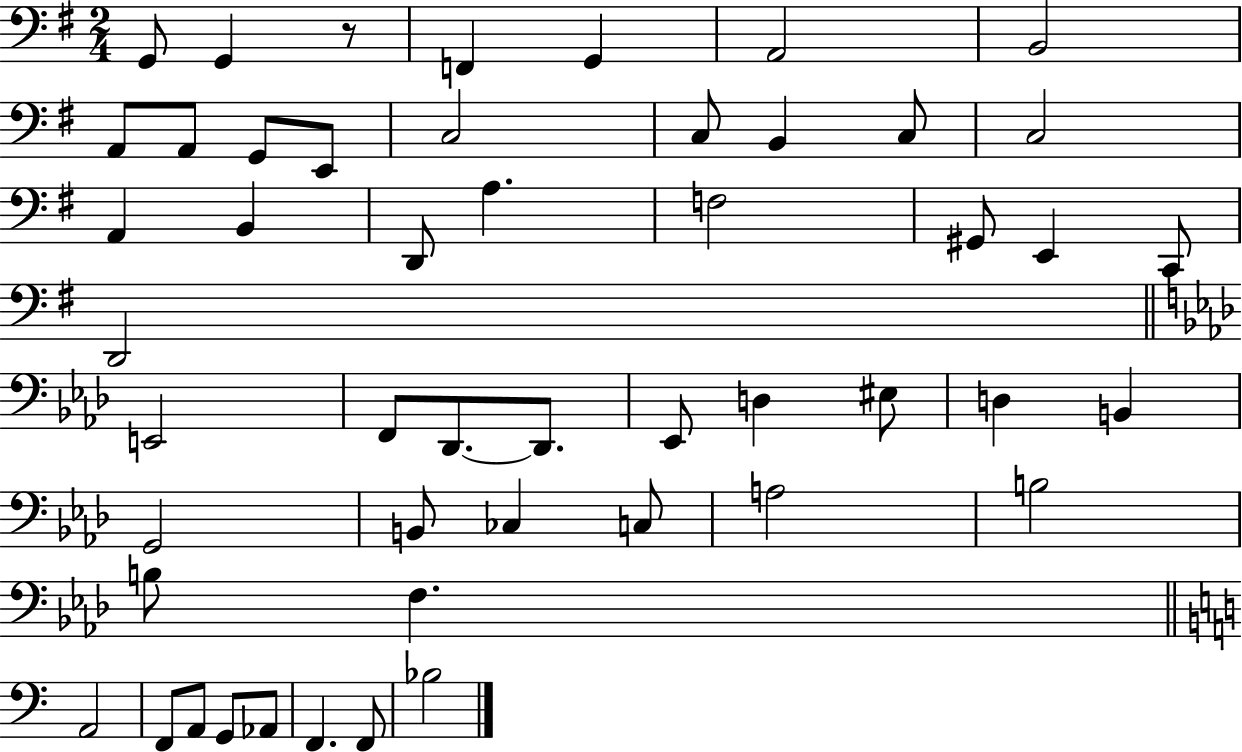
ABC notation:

X:1
T:
M:2/4
L:1/8
K:G clef=bass
G,, G,,2 z | =F,,2 G,,2 | A,,4 | B,,4 |
A,, A,, G,, E,, | C,4 | C, B,,2 C, | C,4 |
A,,2 B,,2 | D,, A,3 | =F,4 | ^G,, E,,2 C,, |
D,,4 ||
K:Ab clef=bass
=E,,4 | F,, D,,3/2- D,,3/2 | E,, =D,2 ^E, | =D,2 =B,,2 |
G,,4 | =B,, _C,2 =C, | =A,4 | =B,4 |
=B, F,3 ||
K:Am clef=bass
A,,4 | F,, A,, G,, _A,, | F,,3 F,, | _B,4 |]